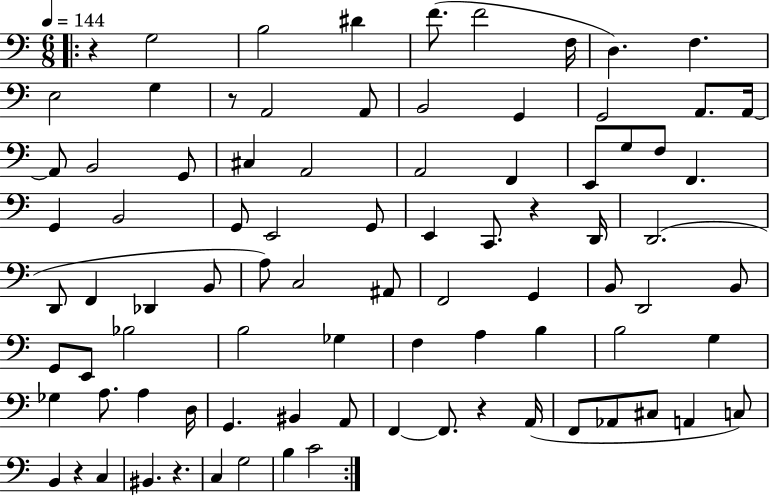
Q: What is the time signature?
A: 6/8